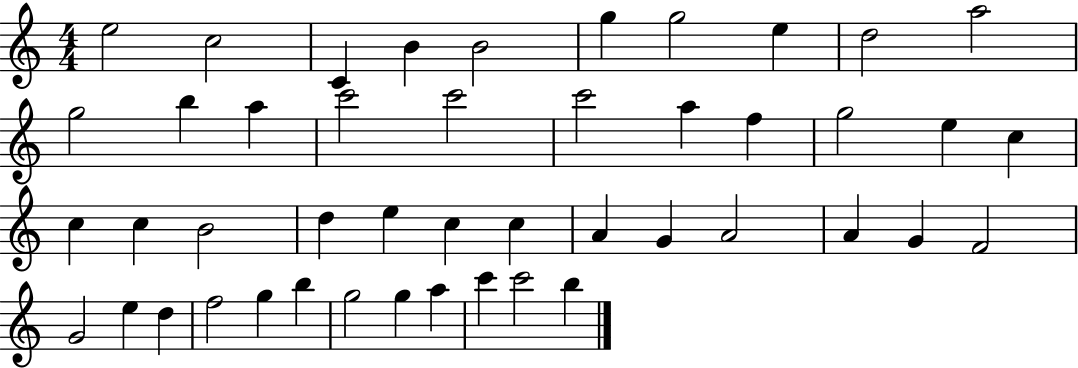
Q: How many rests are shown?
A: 0